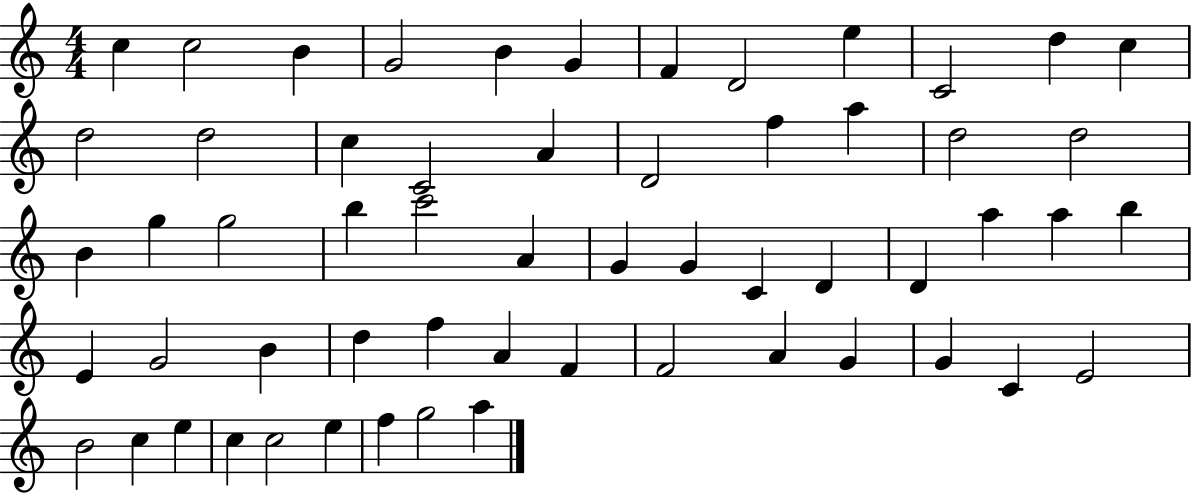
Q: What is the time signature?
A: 4/4